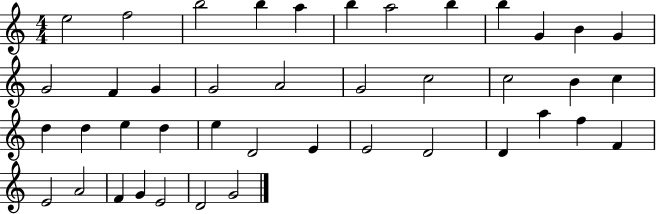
{
  \clef treble
  \numericTimeSignature
  \time 4/4
  \key c \major
  e''2 f''2 | b''2 b''4 a''4 | b''4 a''2 b''4 | b''4 g'4 b'4 g'4 | \break g'2 f'4 g'4 | g'2 a'2 | g'2 c''2 | c''2 b'4 c''4 | \break d''4 d''4 e''4 d''4 | e''4 d'2 e'4 | e'2 d'2 | d'4 a''4 f''4 f'4 | \break e'2 a'2 | f'4 g'4 e'2 | d'2 g'2 | \bar "|."
}